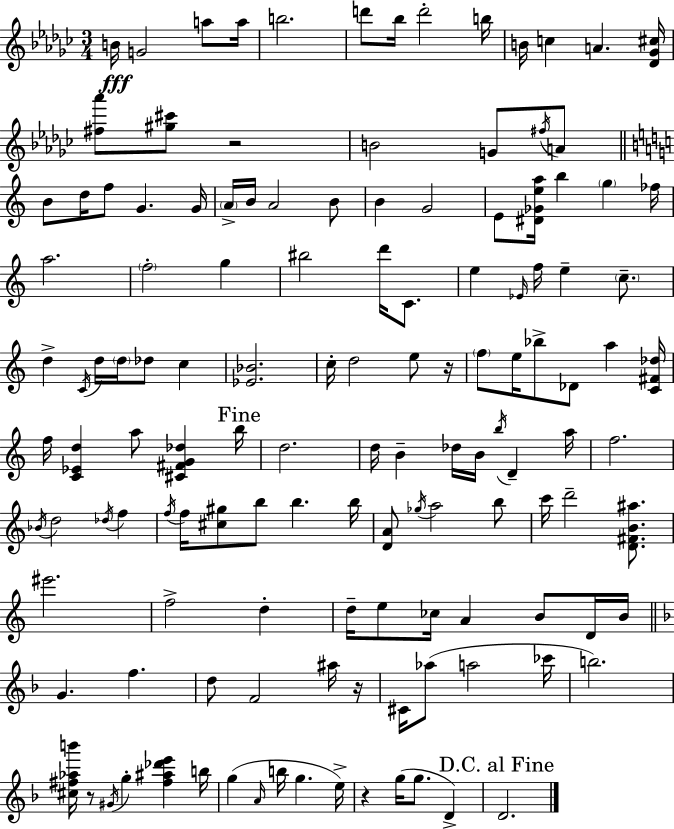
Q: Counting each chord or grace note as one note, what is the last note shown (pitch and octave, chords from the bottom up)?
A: D4